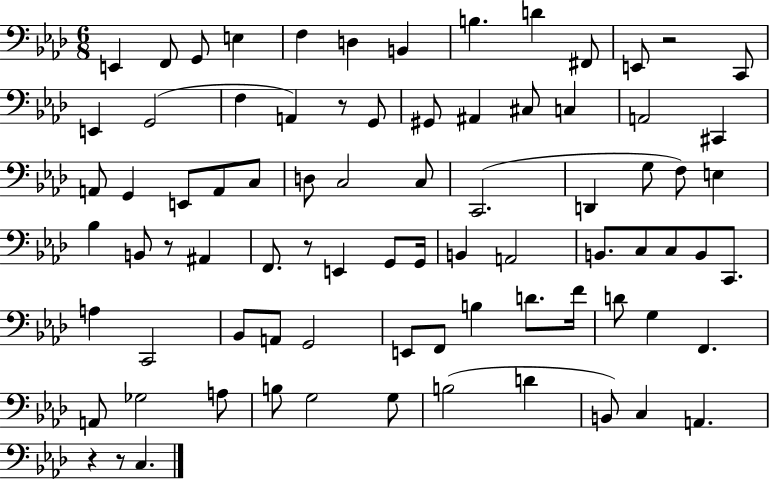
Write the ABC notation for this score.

X:1
T:
M:6/8
L:1/8
K:Ab clef=bass
=E,,2 F,, G,, =E,2 | F,2 =D,2 =B,,2 | =B,3 =D2 ^F,, | =E,, z4 C,, |
=E,,2 (G,,4 | F,2 =A,,2) z G,, | ^G,, ^A,,2 ^C, =C,2 | =A,,4 ^C,,2 |
=A,, G,,2 =E,, =A,, C, | =D, C,4 C, | (C,,6 | =D,,2 G, F,) =E,2 |
B,2 =B,, z ^A,,2 | F,,3/2 z =E,,2 G,, G,,/2 | =B,,2 =A,,4 | =B,,3/2 C, C, =B,, C,,3/2 |
=A,2 C,,4 | B,, =A,, G,,4 | =E,, F,, =B,2 =D3/2 F/2 | =D G,2 F,,3 |
=A,, _G,4 =A, | =B, G,4 G, | (=B,4 =D2 | =B,,) C,2 =A,,3 |
z2 z C,3 |]